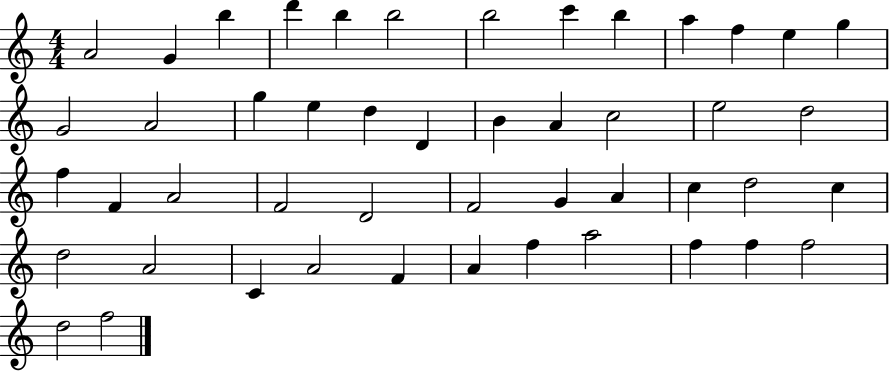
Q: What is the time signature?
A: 4/4